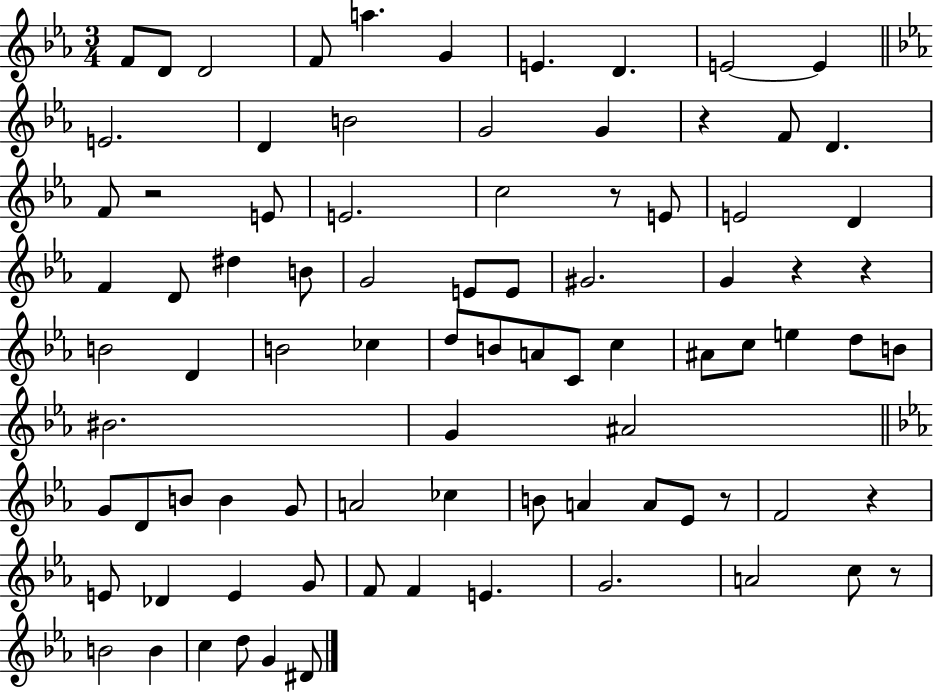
{
  \clef treble
  \numericTimeSignature
  \time 3/4
  \key ees \major
  f'8 d'8 d'2 | f'8 a''4. g'4 | e'4. d'4. | e'2~ e'4 | \break \bar "||" \break \key ees \major e'2. | d'4 b'2 | g'2 g'4 | r4 f'8 d'4. | \break f'8 r2 e'8 | e'2. | c''2 r8 e'8 | e'2 d'4 | \break f'4 d'8 dis''4 b'8 | g'2 e'8 e'8 | gis'2. | g'4 r4 r4 | \break b'2 d'4 | b'2 ces''4 | d''8 b'8 a'8 c'8 c''4 | ais'8 c''8 e''4 d''8 b'8 | \break bis'2. | g'4 ais'2 | \bar "||" \break \key c \minor g'8 d'8 b'8 b'4 g'8 | a'2 ces''4 | b'8 a'4 a'8 ees'8 r8 | f'2 r4 | \break e'8 des'4 e'4 g'8 | f'8 f'4 e'4. | g'2. | a'2 c''8 r8 | \break b'2 b'4 | c''4 d''8 g'4 dis'8 | \bar "|."
}